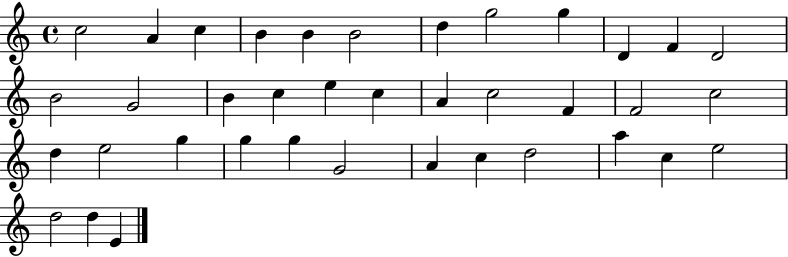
X:1
T:
M:C
L:1/8
K:C
c4 A2 c2 | B2 B2 B4 | d2 g4 g2 | D2 F2 D4 |
B4 G4 | B2 c2 e2 c2 | A2 c4 F2 | F4 c4 |
d2 e4 g2 | g2 g2 G4 | A2 c2 d4 | a2 c2 e4 |
d4 d2 E2 |]